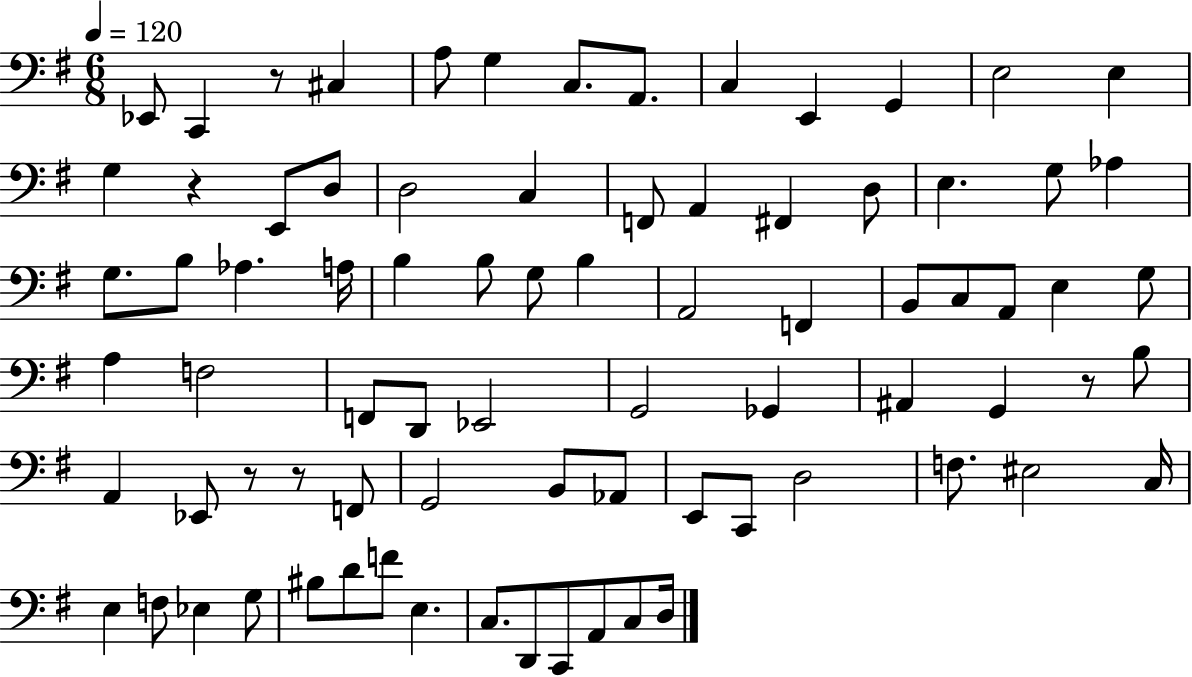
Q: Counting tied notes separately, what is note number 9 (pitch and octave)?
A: E2